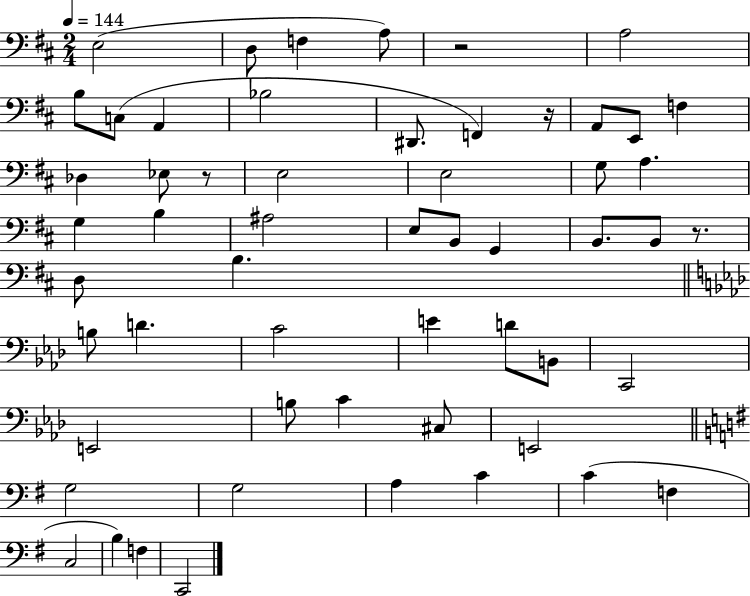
{
  \clef bass
  \numericTimeSignature
  \time 2/4
  \key d \major
  \tempo 4 = 144
  e2( | d8 f4 a8) | r2 | a2 | \break b8 c8( a,4 | bes2 | dis,8. f,4) r16 | a,8 e,8 f4 | \break des4 ees8 r8 | e2 | e2 | g8 a4. | \break g4 b4 | ais2 | e8 b,8 g,4 | b,8. b,8 r8. | \break d8 b4. | \bar "||" \break \key f \minor b8 d'4. | c'2 | e'4 d'8 b,8 | c,2 | \break e,2 | b8 c'4 cis8 | e,2 | \bar "||" \break \key g \major g2 | g2 | a4 c'4 | c'4( f4 | \break c2 | b4) f4 | c,2 | \bar "|."
}